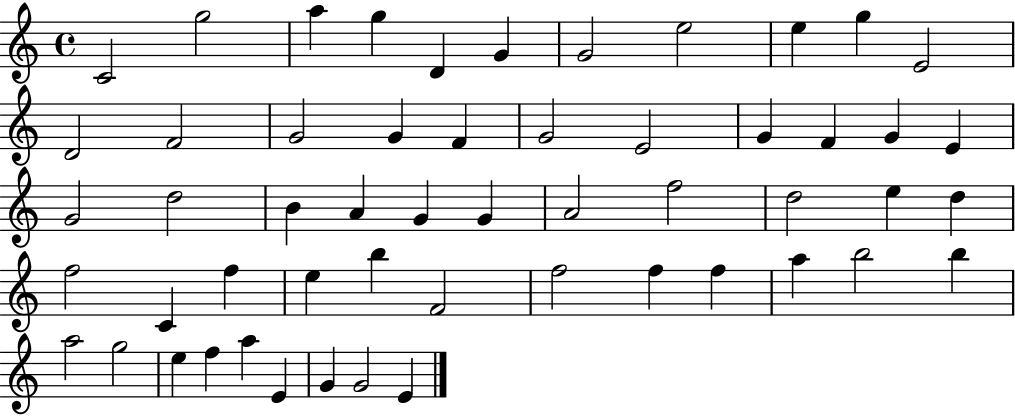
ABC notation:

X:1
T:
M:C
L:1/8
K:C
C4 g4 | a2 g2 D2 G2 | G4 e4 | e2 g2 E4 |
D4 F4 | G4 G2 F2 | G4 E4 | G2 F2 G2 E2 |
G4 d4 | B2 A2 G2 G2 | A4 f4 | d4 e2 d2 |
f4 C2 f2 | e2 b2 F4 | f4 f2 f2 | a2 b4 b2 |
a4 g4 | e2 f2 a2 E2 | G2 G4 E2 |]